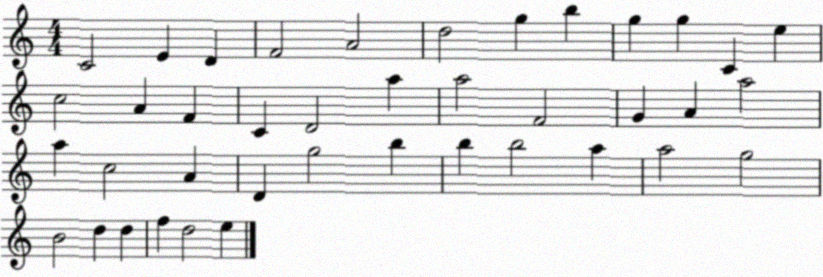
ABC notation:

X:1
T:
M:4/4
L:1/8
K:C
C4 E2 D2 | F4 A4 | d4 g2 b2 | g2 g2 C2 e2 |
c4 A2 F2 | C2 D4 a2 | a4 F4 | G2 A2 a4 |
a2 c4 A2 | D2 g4 b2 | b2 b4 a2 | a4 g4 |
B4 d2 d2 | f2 d4 e2 |]